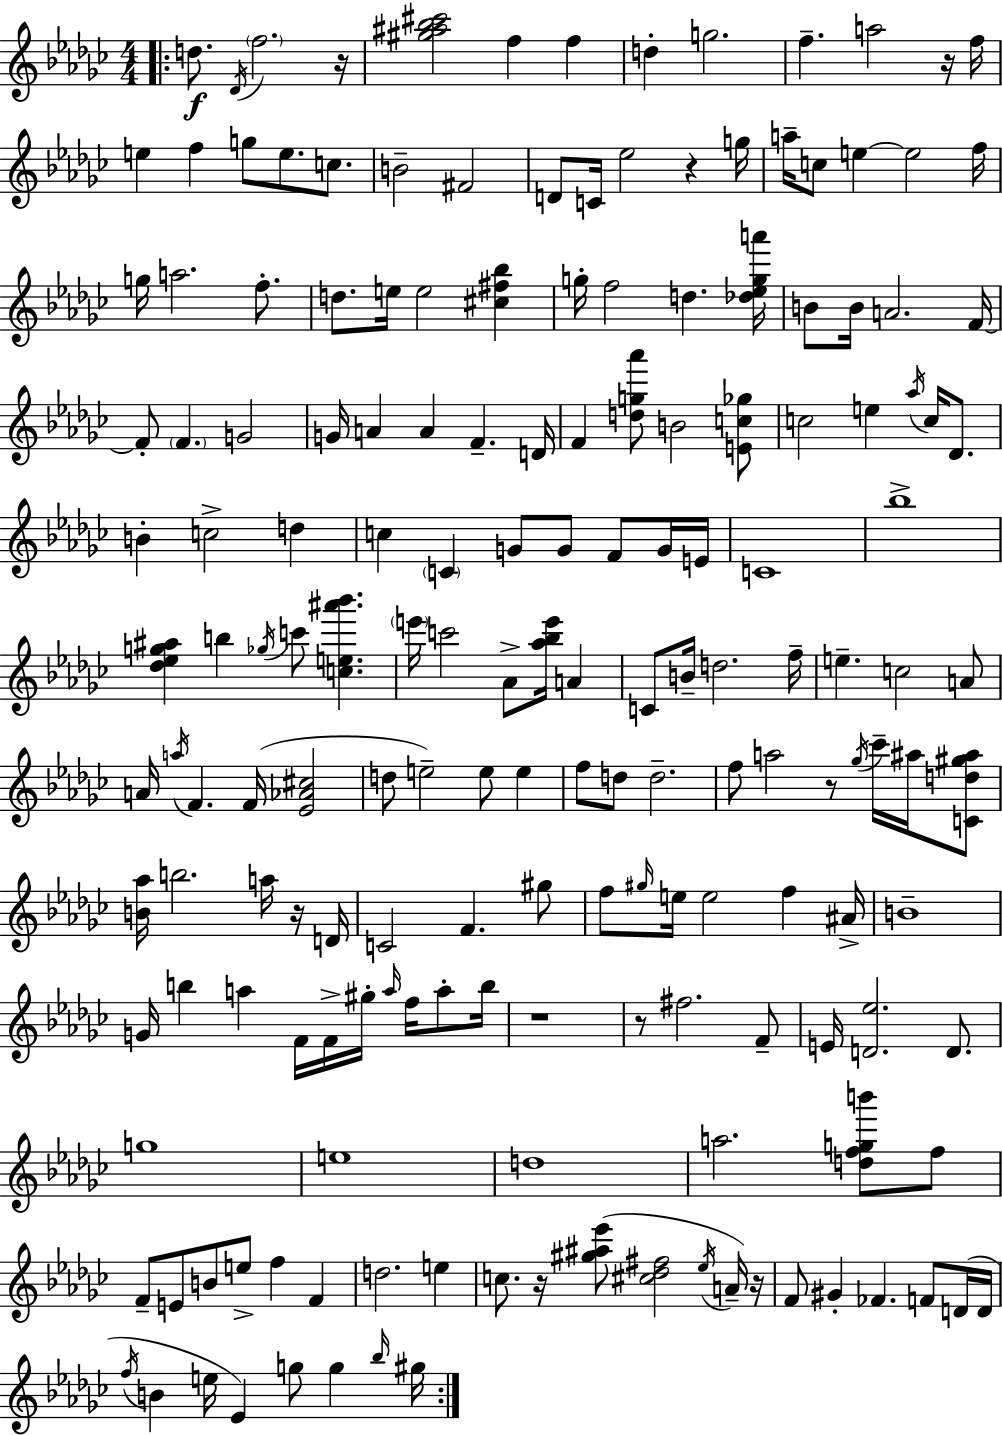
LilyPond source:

{
  \clef treble
  \numericTimeSignature
  \time 4/4
  \key ees \minor
  \repeat volta 2 { \bar ".|:" d''8.\f \acciaccatura { des'16 } \parenthesize f''2. r16 | <gis'' ais'' bes'' cis'''>2 f''4 f''4 | d''4-. g''2. | f''4.-- a''2 r16 f''16 | \break e''4 f''4 g''8 e''8. c''8. | b'2-- fis'2 | d'8 c'16 ees''2 r4 g''16 | a''16-- c''8 e''4~ e''2 f''16 | \break g''16 a''2. f''8.-. | d''8. e''16 e''2 <cis'' fis'' bes''>4 | g''16-. f''2 d''4. <des'' ees'' g'' a'''>16 | b'8 b'16 a'2. f'16~ | \break f'8-. \parenthesize f'4. g'2 | g'16 a'4 a'4 f'4.-- d'16 | f'4 <d'' g'' aes'''>8 b'2 <e' c'' ges''>8 | c''2 e''4 \acciaccatura { aes''16 } c''16 des'8. | \break b'4-. c''2-> d''4 | c''4 \parenthesize c'4 g'8 g'8 f'8 g'16 e'16 | c'1 | bes''1-> | \break <des'' ees'' g'' ais''>4 b''4 \acciaccatura { ges''16 } c'''8 <c'' e'' ais''' bes'''>4. | \parenthesize e'''16 c'''2 aes'8-> <aes'' bes'' e'''>16 a'4 | c'8 b'16-- d''2. f''16-- | e''4.-- c''2 a'8 | \break a'16 \acciaccatura { a''16 } f'4. f'16( <ees' aes' cis''>2 | d''8 e''2--) e''8 e''4 | f''8 d''8 d''2.-- | f''8 a''2 r8 \acciaccatura { ges''16 } ces'''16-- ais''16 <c' d'' gis'' ais''>8 | \break <b' aes''>16 b''2. a''16 r16 d'16 | c'2 f'4. gis''8 | f''8 \grace { gis''16 } e''16 e''2 f''4 ais'16-> | b'1-- | \break g'16 b''4 a''4 f'16 f'16-> gis''16-. \grace { a''16 } f''16 a''8-. b''16 | r1 | r8 fis''2. f'8-- | e'16 <d' ees''>2. d'8. | \break g''1 | e''1 | d''1 | a''2. <d'' f'' g'' b'''>8 f''8 | \break f'8-- e'8 b'8 e''8-> f''4 f'4 | d''2. e''4 | c''8. r16 <gis'' ais'' ees'''>8( <cis'' des'' fis''>2 \acciaccatura { ees''16 } a'16--) r16 | f'8 gis'4-. fes'4. f'8 d'16( d'16 | \break \acciaccatura { f''16 } b'4 e''16 ees'4) g''8 g''4 \grace { bes''16 } gis''16 | }
}